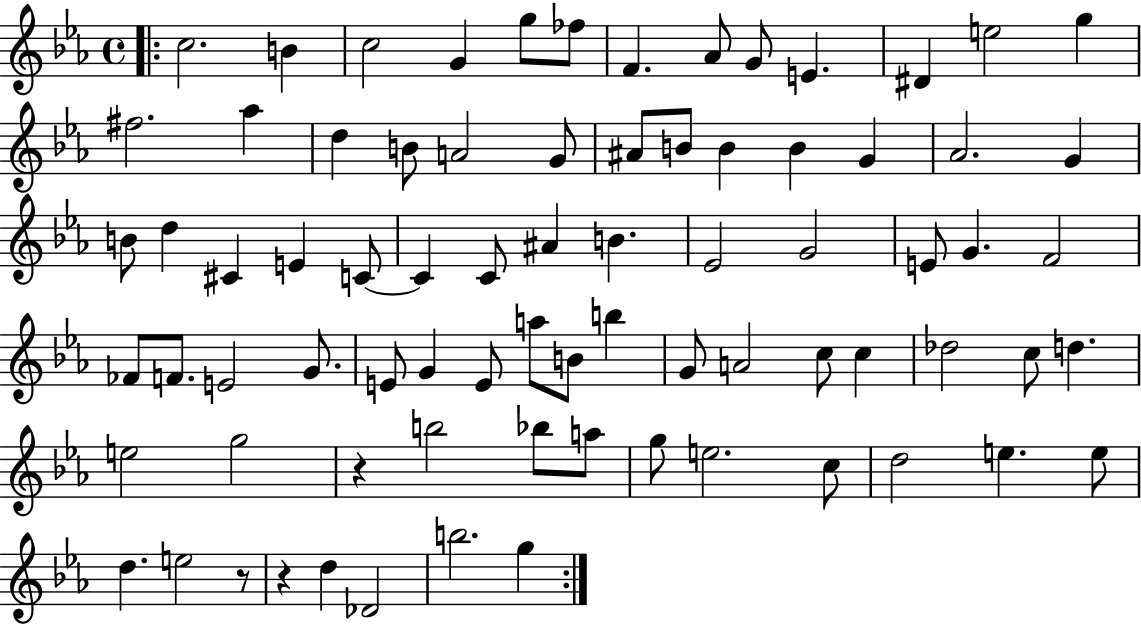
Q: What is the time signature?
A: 4/4